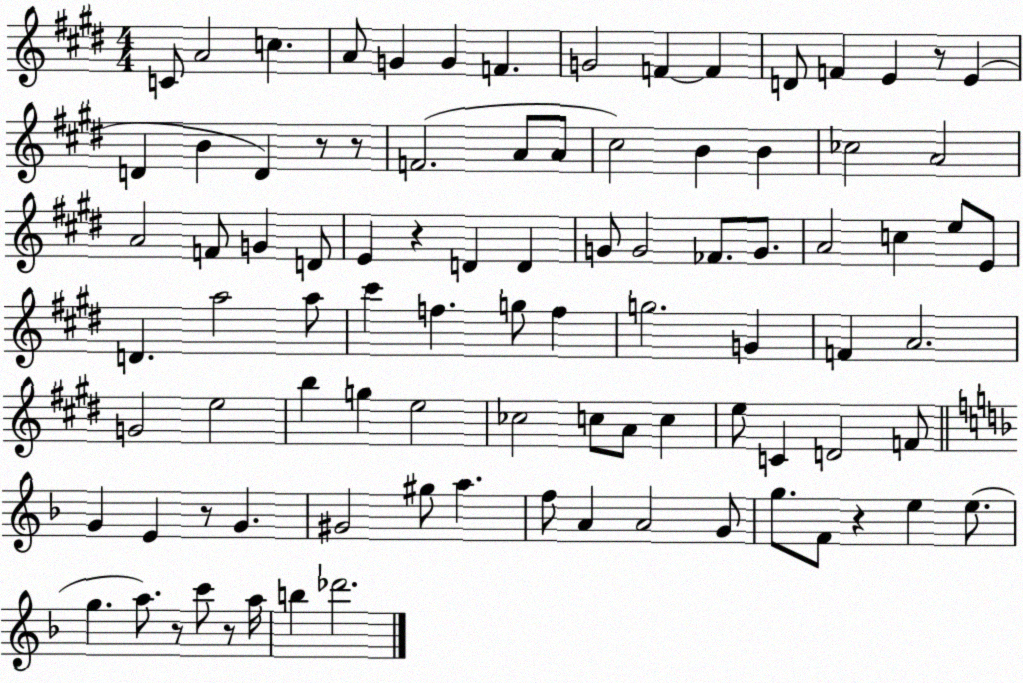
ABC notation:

X:1
T:
M:4/4
L:1/8
K:E
=C A4 =c3 | A =G2 =G2 =F3 | =G4 =F2- =F2 | =D =F2 E2 z (E2 |
=D2 B2 =D2) z z | (=F6 A A | c4) B2 B2 | _c4 A4 |
A4 =F =G2 =D | E2 z2 =D2 =D2 | =G =G4 _F3/2 =G3/2 | A4 =c2 e E |
=D3 a4 a | c'2 =f3 =g =f2 | =g6 =G2 | =F2 A6 |
=G4 e4 | b2 =g2 e4 | _c4 =c A =c2 | e =C2 =D4 =F ||
K:F
G2 E2 z G3 | ^G4 ^g a3 | f A2 A4 G | g3/2 F z2 e2 (e3/2 |
g3 a3/2) z c' z a/2 | =b2 _d'6 |]